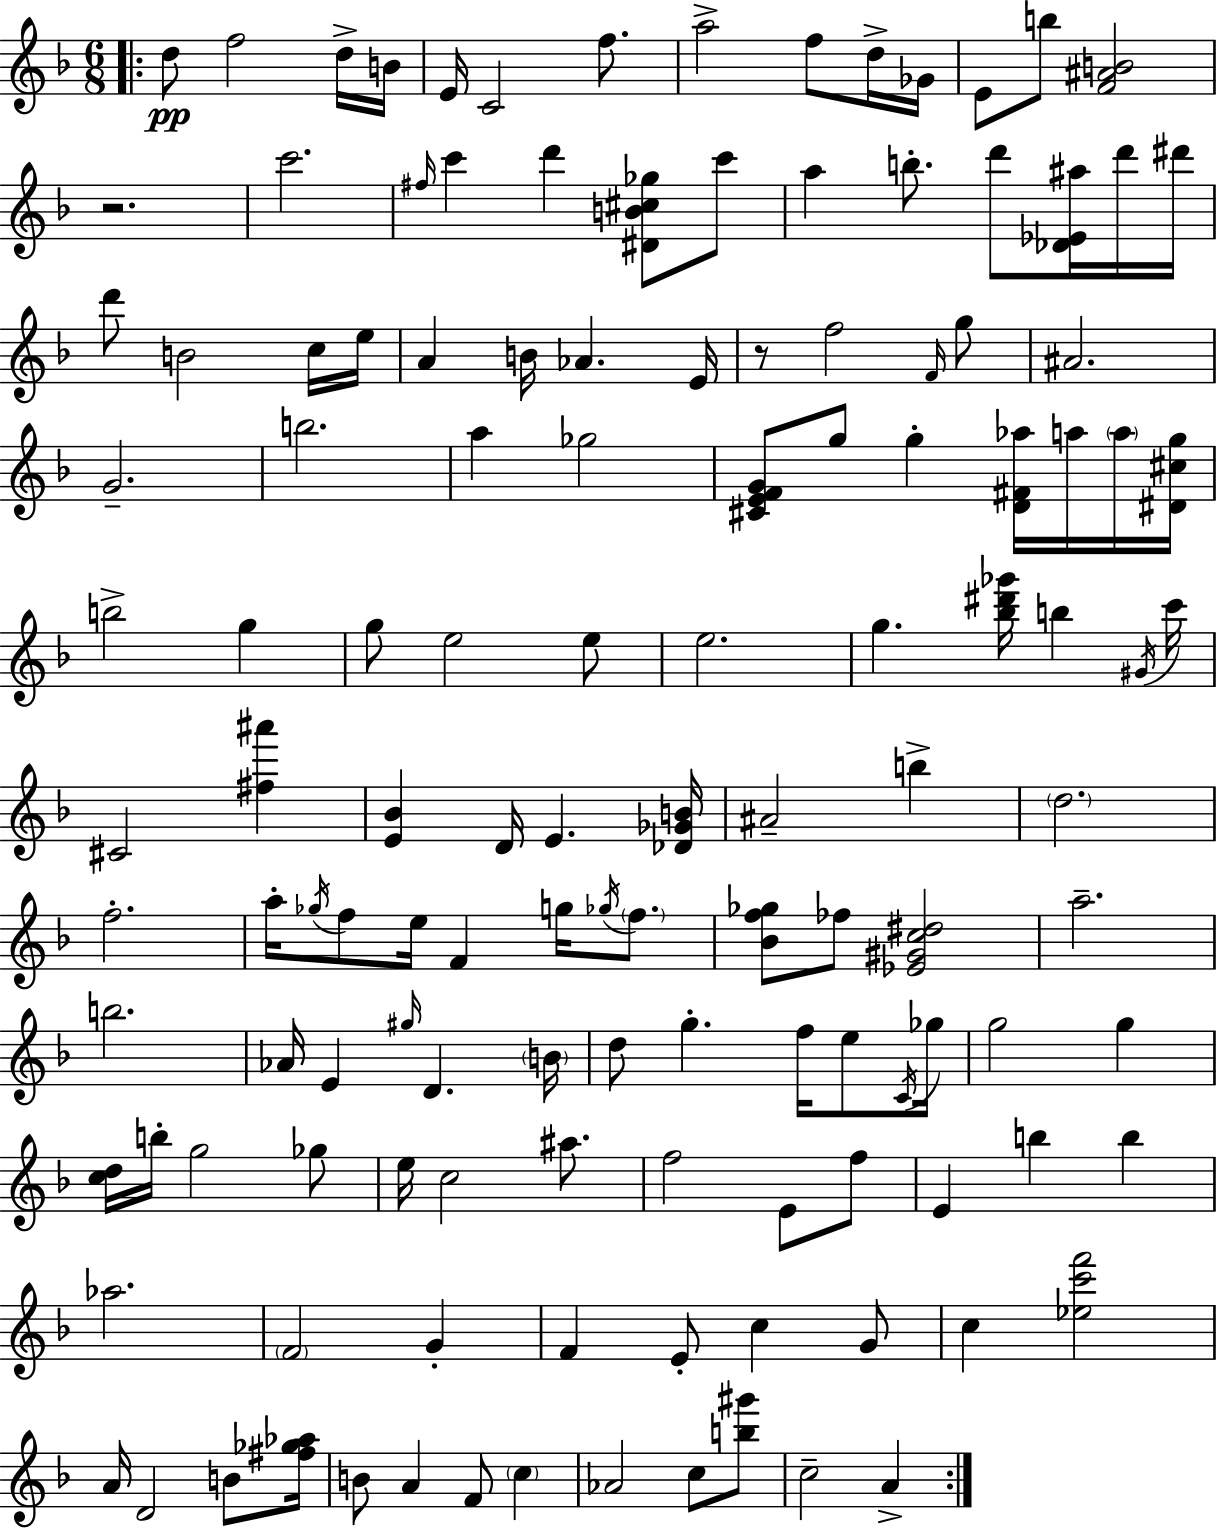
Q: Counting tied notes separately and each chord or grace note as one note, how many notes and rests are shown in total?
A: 133